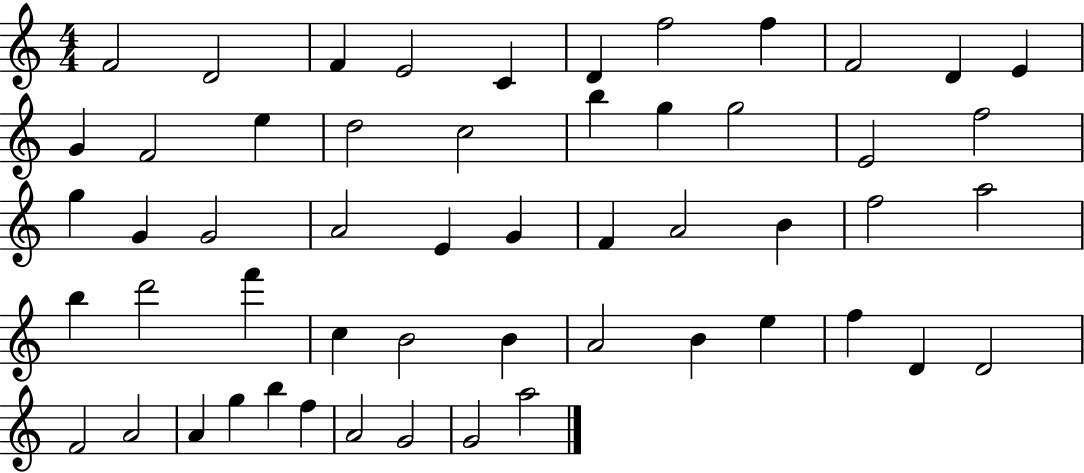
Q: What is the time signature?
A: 4/4